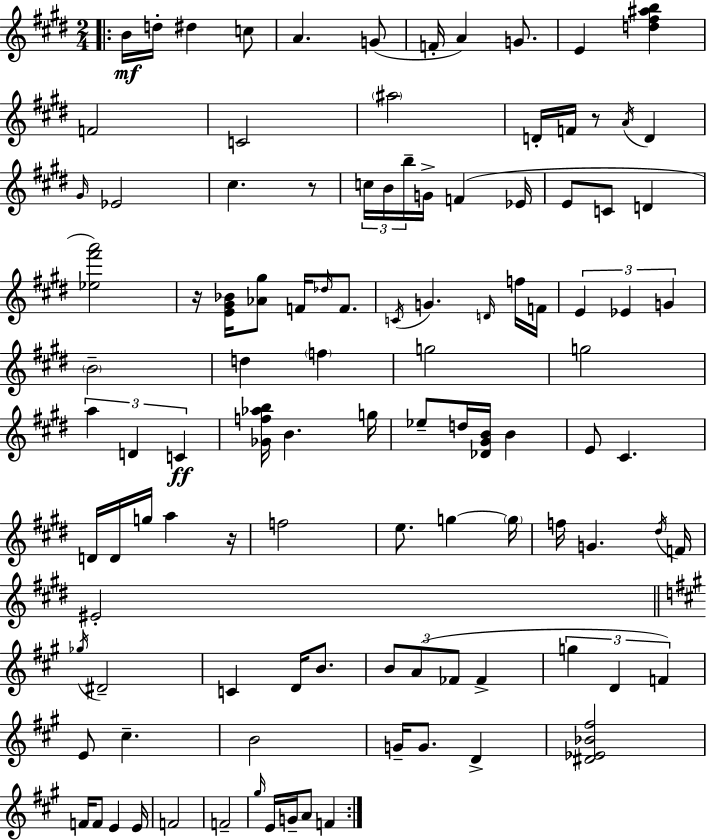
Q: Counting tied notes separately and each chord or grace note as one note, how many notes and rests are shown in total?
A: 108